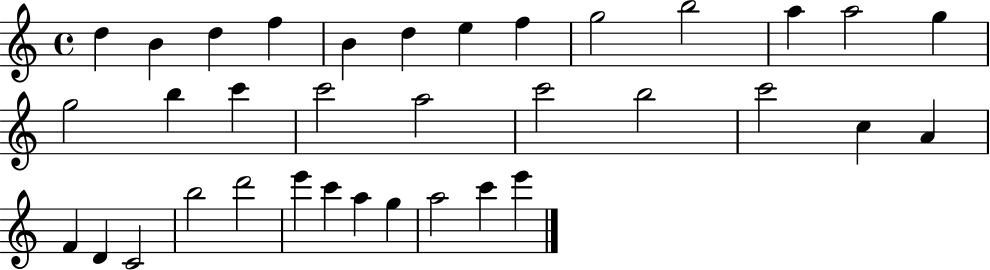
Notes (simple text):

D5/q B4/q D5/q F5/q B4/q D5/q E5/q F5/q G5/h B5/h A5/q A5/h G5/q G5/h B5/q C6/q C6/h A5/h C6/h B5/h C6/h C5/q A4/q F4/q D4/q C4/h B5/h D6/h E6/q C6/q A5/q G5/q A5/h C6/q E6/q